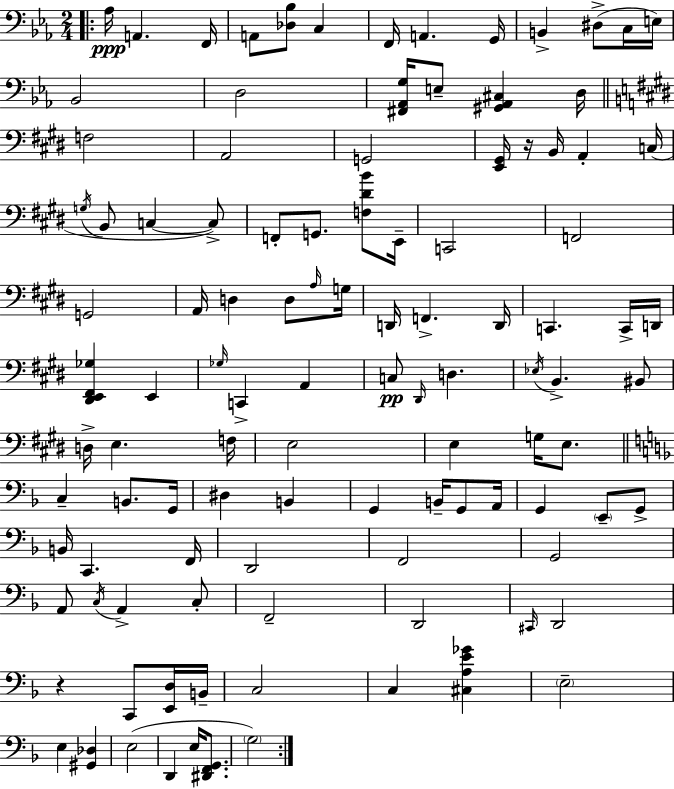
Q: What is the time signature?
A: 2/4